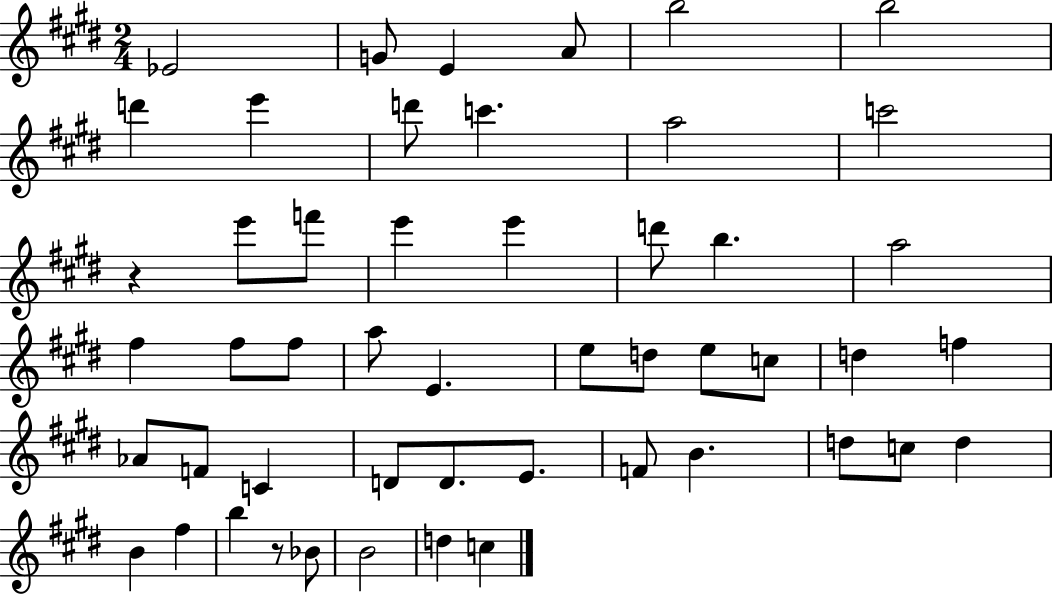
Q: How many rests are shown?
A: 2